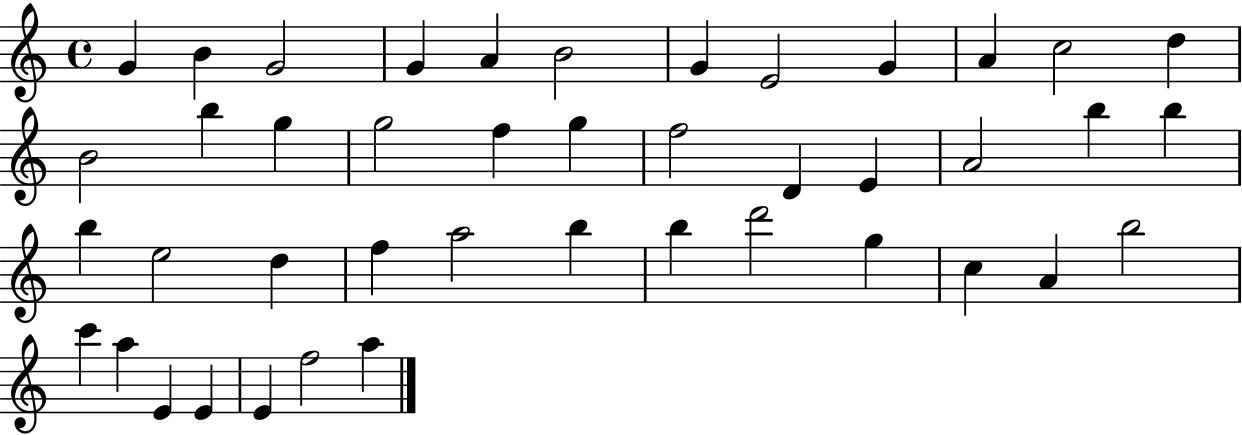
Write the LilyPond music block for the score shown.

{
  \clef treble
  \time 4/4
  \defaultTimeSignature
  \key c \major
  g'4 b'4 g'2 | g'4 a'4 b'2 | g'4 e'2 g'4 | a'4 c''2 d''4 | \break b'2 b''4 g''4 | g''2 f''4 g''4 | f''2 d'4 e'4 | a'2 b''4 b''4 | \break b''4 e''2 d''4 | f''4 a''2 b''4 | b''4 d'''2 g''4 | c''4 a'4 b''2 | \break c'''4 a''4 e'4 e'4 | e'4 f''2 a''4 | \bar "|."
}